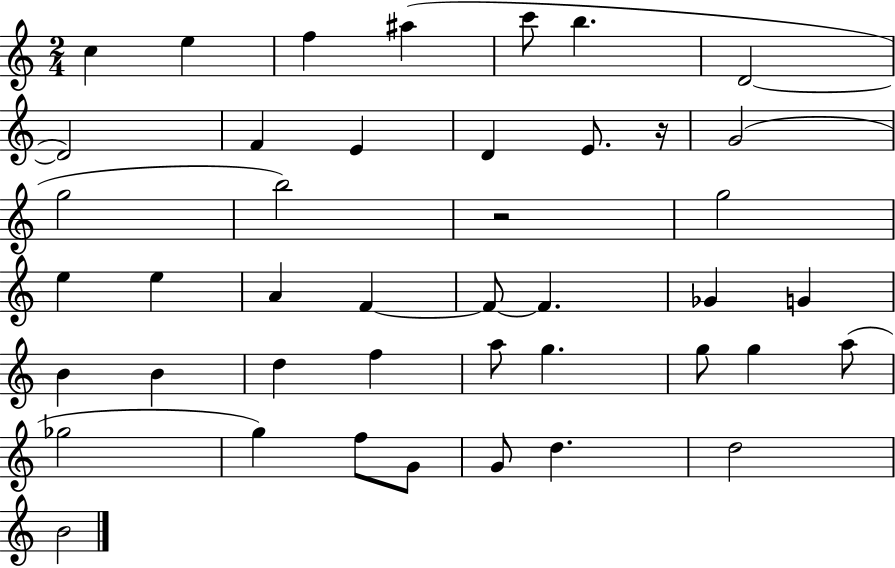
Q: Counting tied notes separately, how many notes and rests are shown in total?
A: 43